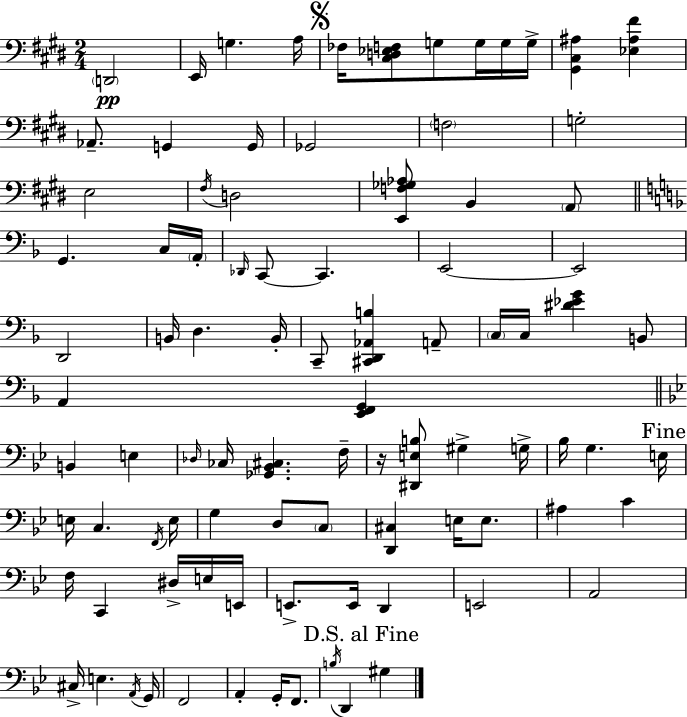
X:1
T:
M:2/4
L:1/8
K:E clef=bass
!pp!=D,,4 | E,,/2 =G,3 A,/2 !segno!| _F,/2 [C,=D,_E,=F,] =G, =G,/2 =G,/2 !accent!=G,/2 | [G,,C,^A,]2 [_E,^A,F]2 |
!tenuto!_A,,3/2 =G,,2 =G,,/2 | _G,,4 | =F,4 | .=G,4 |
E,4 | {/F,/2} =D,4 | [E,,=F,_G,_A,] B,,2 =A,, ||
K:F clef=bass
G,,3 C,/2 .A,,/2 | {_D,,/2} C,,- C,,3 | E,,4- | E,,4 |
D,,4 | =B,,/2 D,3 .=B,,/2 | !tenuto!C,, [^C,,D,,_A,,=B,]2 !tenuto!=A,, | C,/2 C,/2 [^D_EG]2 =B,, |
A,,2 [E,,F,,G,,]2 ||
K:Bb clef=bass
=B,,2 =E,2 | {_D,/2} _C,/2 [_G,,B,,^C,]3 !tenuto!F,/2 | z/2 [^D,,=E,=B,] !accent!^G,2 !accent!=G,/2 | B,/2 G,3 =E,/2 "^Fine"|
=E,/2 C,3 {/F,,/2} =E,/2 | G,2 D, C, | [D,,^C,]2 =E,/2 =E,3/2 | ^A,2 C2 |
F,/2 C,,2 !accent!^D,/2 =E,/2 =E,,/2 | !accent!=E,,3/2 =E,,/2 D,,2 | =E,,4 | A,,4 |
!accent!^C,/2 =E,3 {/A,,/2} G,,/2 | F,,4 | .A,,2 .G,,/2 F,,3/2 | {/=B,/2} D,,2 ^G,2 "^D.S. al Fine"|]